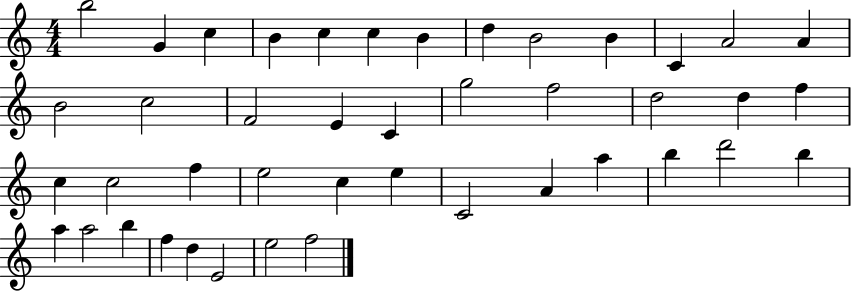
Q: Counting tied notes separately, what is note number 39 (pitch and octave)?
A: F5